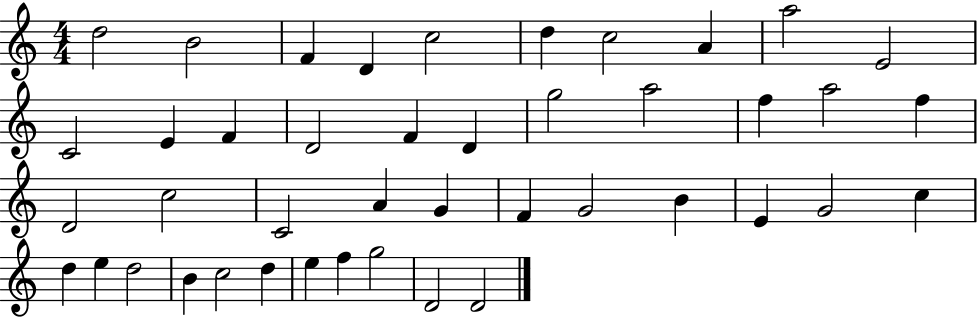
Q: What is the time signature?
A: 4/4